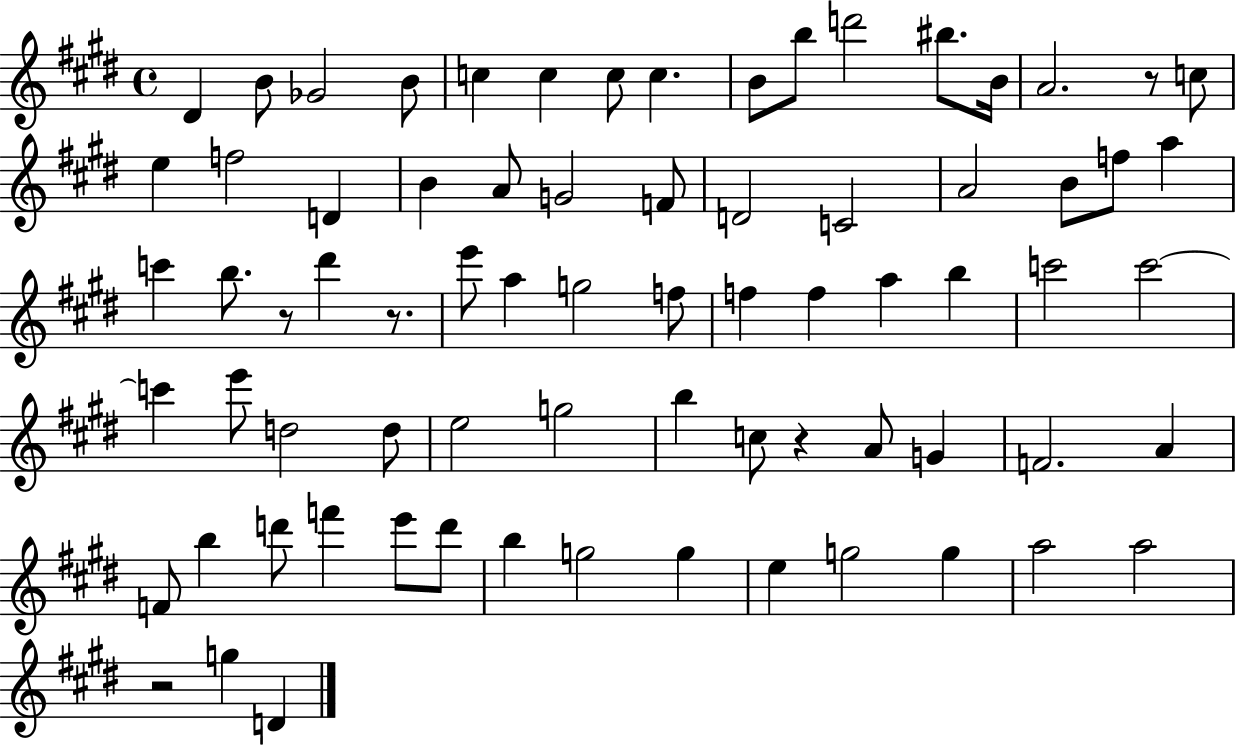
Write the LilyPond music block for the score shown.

{
  \clef treble
  \time 4/4
  \defaultTimeSignature
  \key e \major
  dis'4 b'8 ges'2 b'8 | c''4 c''4 c''8 c''4. | b'8 b''8 d'''2 bis''8. b'16 | a'2. r8 c''8 | \break e''4 f''2 d'4 | b'4 a'8 g'2 f'8 | d'2 c'2 | a'2 b'8 f''8 a''4 | \break c'''4 b''8. r8 dis'''4 r8. | e'''8 a''4 g''2 f''8 | f''4 f''4 a''4 b''4 | c'''2 c'''2~ | \break c'''4 e'''8 d''2 d''8 | e''2 g''2 | b''4 c''8 r4 a'8 g'4 | f'2. a'4 | \break f'8 b''4 d'''8 f'''4 e'''8 d'''8 | b''4 g''2 g''4 | e''4 g''2 g''4 | a''2 a''2 | \break r2 g''4 d'4 | \bar "|."
}